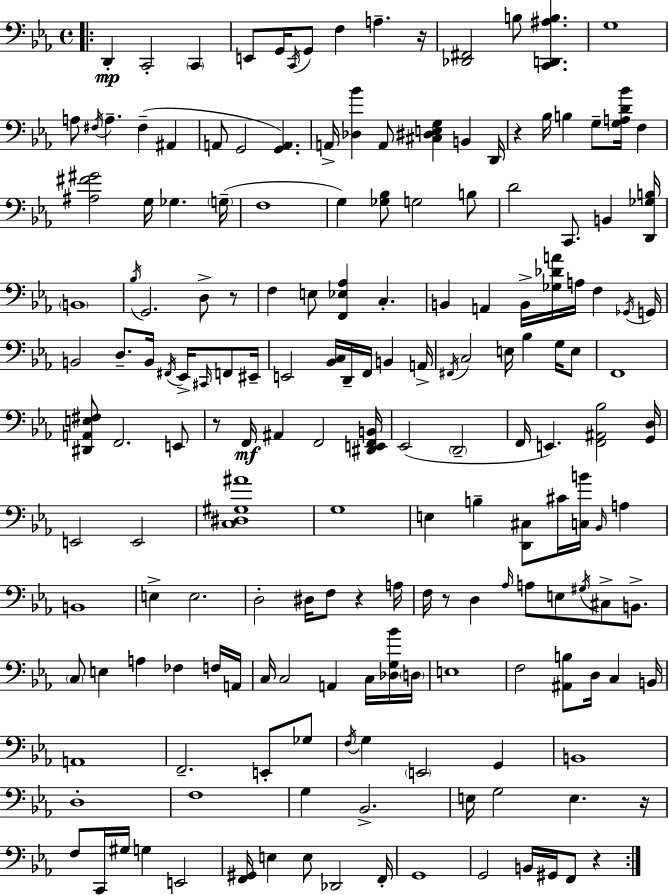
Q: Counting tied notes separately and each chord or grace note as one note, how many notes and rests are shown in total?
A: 178